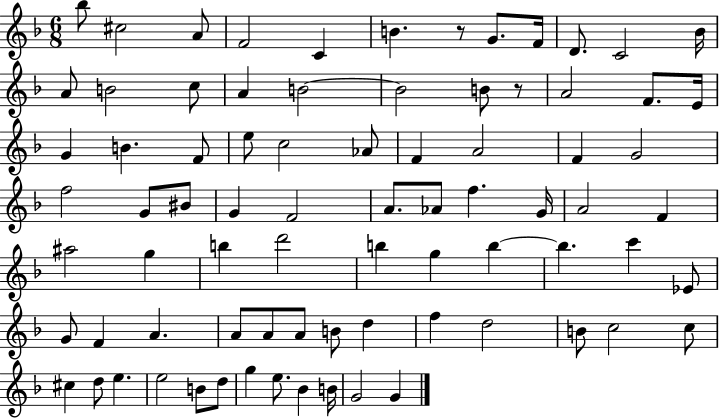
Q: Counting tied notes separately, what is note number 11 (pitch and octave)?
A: Bb4